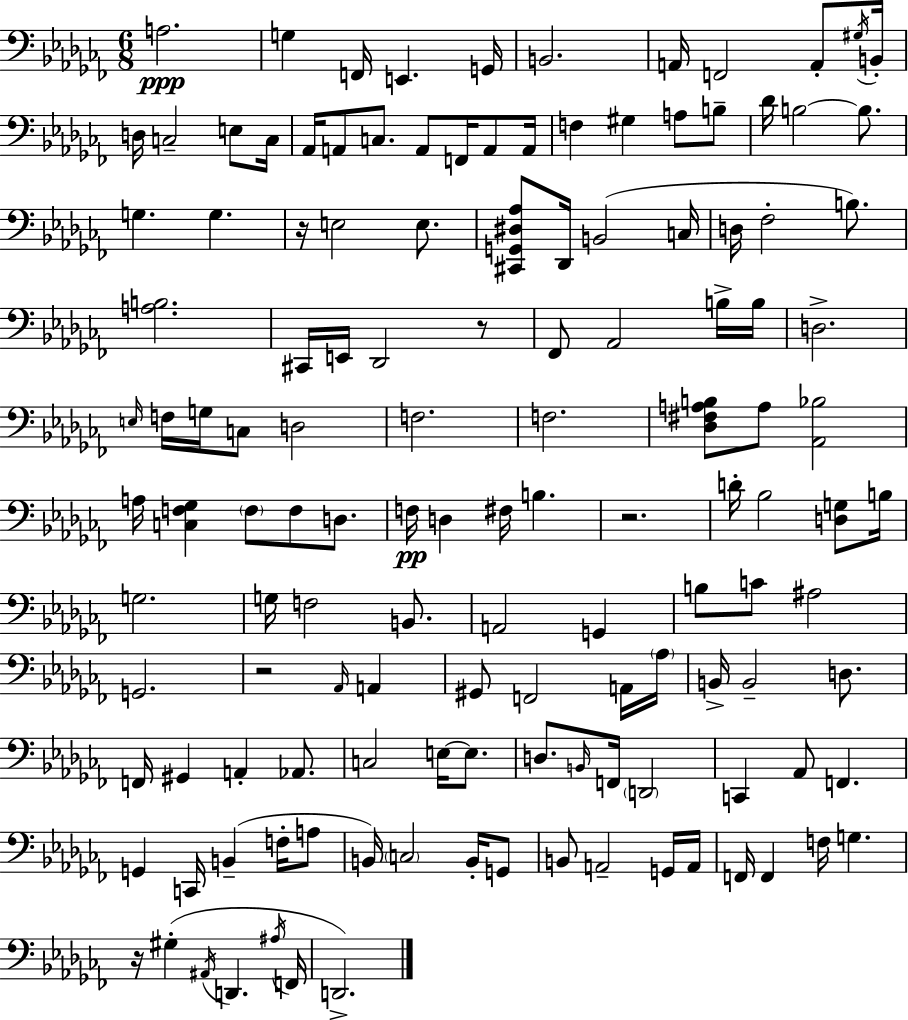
A3/h. G3/q F2/s E2/q. G2/s B2/h. A2/s F2/h A2/e {G#3/s} B2/s D3/s C3/h E3/e C3/s Ab2/s A2/e C3/e. A2/e F2/s A2/e A2/s F3/q G#3/q A3/e B3/e Db4/s B3/h B3/e. G3/q. G3/q. R/s E3/h E3/e. [C#2,G2,D#3,Ab3]/e Db2/s B2/h C3/s D3/s Fb3/h B3/e. [A3,B3]/h. C#2/s E2/s Db2/h R/e Fb2/e Ab2/h B3/s B3/s D3/h. {E3/s} F3/s G3/s C3/e D3/h F3/h. F3/h. [Db3,F#3,A3,B3]/e A3/e [Ab2,Bb3]/h A3/s [C3,F3,Gb3]/q F3/e F3/e D3/e. F3/s D3/q F#3/s B3/q. R/h. D4/s Bb3/h [D3,G3]/e B3/s G3/h. G3/s F3/h B2/e. A2/h G2/q B3/e C4/e A#3/h G2/h. R/h {Ab2/s} A2/q G#2/e F2/h A2/s Ab3/s B2/s B2/h D3/e. F2/s G#2/q A2/q Ab2/e. C3/h E3/s E3/e. D3/e. {B2/s} F2/s D2/h C2/q Ab2/e F2/q. G2/q C2/s B2/q F3/s A3/e B2/s C3/h B2/s G2/e B2/e A2/h G2/s A2/s F2/s F2/q F3/s G3/q. R/s G#3/q {A#2/s} D2/q. {A#3/s} F2/s D2/h.